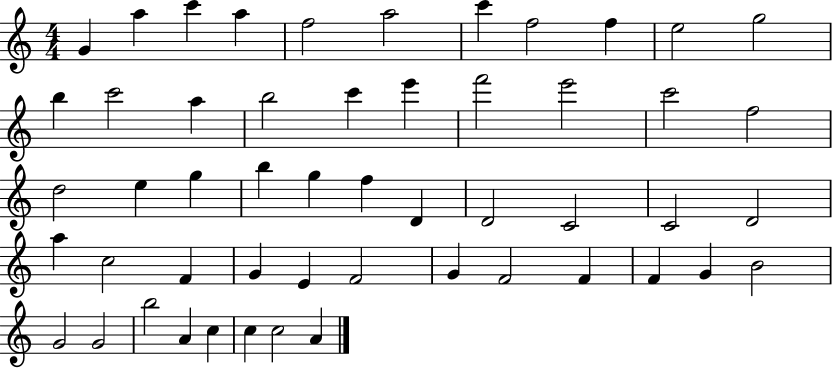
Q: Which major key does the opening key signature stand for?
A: C major